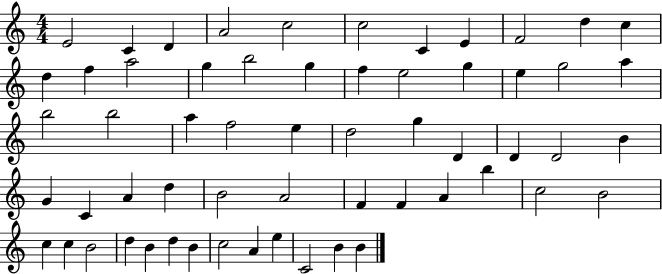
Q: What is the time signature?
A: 4/4